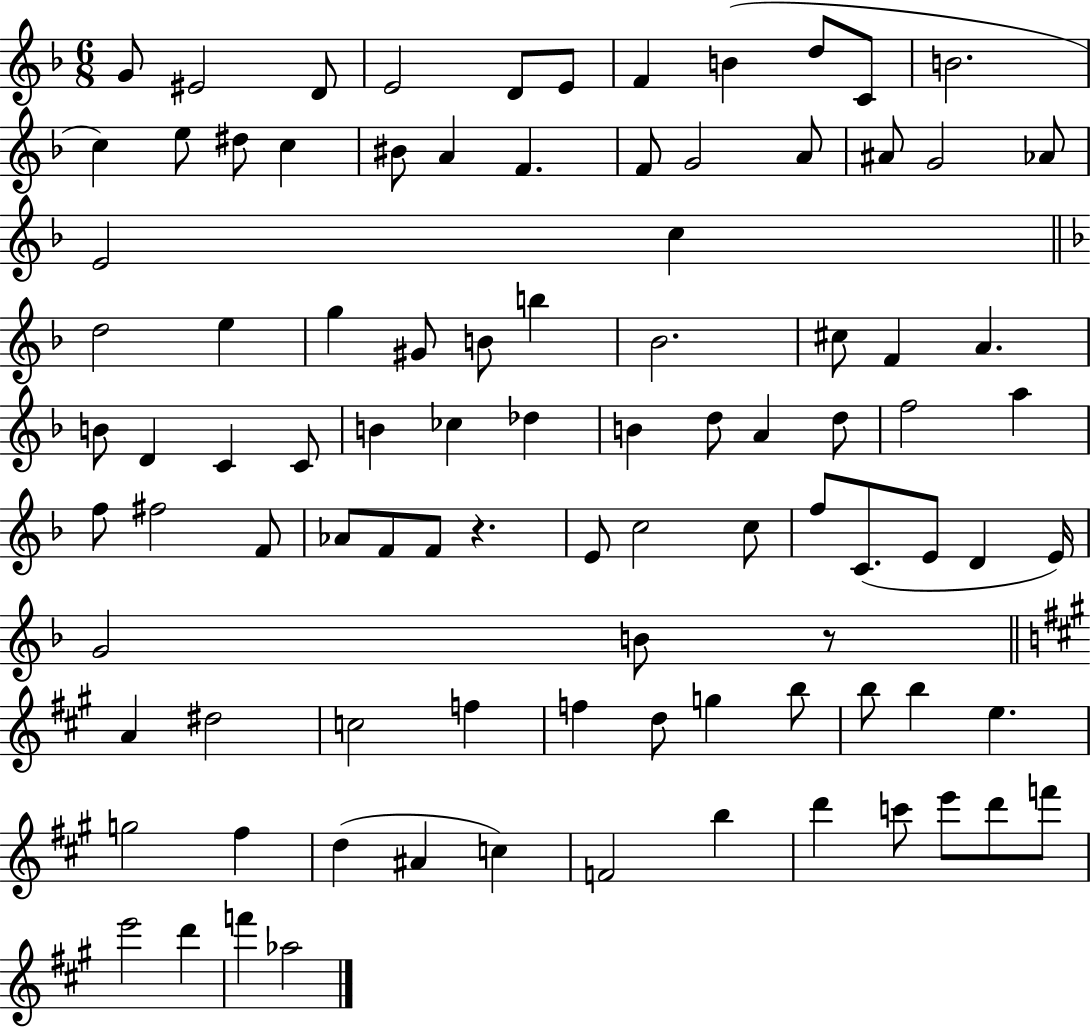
{
  \clef treble
  \numericTimeSignature
  \time 6/8
  \key f \major
  g'8 eis'2 d'8 | e'2 d'8 e'8 | f'4 b'4( d''8 c'8 | b'2. | \break c''4) e''8 dis''8 c''4 | bis'8 a'4 f'4. | f'8 g'2 a'8 | ais'8 g'2 aes'8 | \break e'2 c''4 | \bar "||" \break \key d \minor d''2 e''4 | g''4 gis'8 b'8 b''4 | bes'2. | cis''8 f'4 a'4. | \break b'8 d'4 c'4 c'8 | b'4 ces''4 des''4 | b'4 d''8 a'4 d''8 | f''2 a''4 | \break f''8 fis''2 f'8 | aes'8 f'8 f'8 r4. | e'8 c''2 c''8 | f''8 c'8.( e'8 d'4 e'16) | \break g'2 b'8 r8 | \bar "||" \break \key a \major a'4 dis''2 | c''2 f''4 | f''4 d''8 g''4 b''8 | b''8 b''4 e''4. | \break g''2 fis''4 | d''4( ais'4 c''4) | f'2 b''4 | d'''4 c'''8 e'''8 d'''8 f'''8 | \break e'''2 d'''4 | f'''4 aes''2 | \bar "|."
}